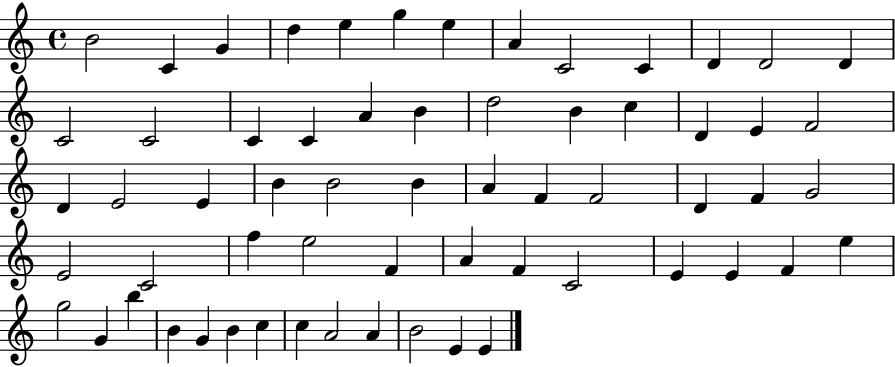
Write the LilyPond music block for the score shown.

{
  \clef treble
  \time 4/4
  \defaultTimeSignature
  \key c \major
  b'2 c'4 g'4 | d''4 e''4 g''4 e''4 | a'4 c'2 c'4 | d'4 d'2 d'4 | \break c'2 c'2 | c'4 c'4 a'4 b'4 | d''2 b'4 c''4 | d'4 e'4 f'2 | \break d'4 e'2 e'4 | b'4 b'2 b'4 | a'4 f'4 f'2 | d'4 f'4 g'2 | \break e'2 c'2 | f''4 e''2 f'4 | a'4 f'4 c'2 | e'4 e'4 f'4 e''4 | \break g''2 g'4 b''4 | b'4 g'4 b'4 c''4 | c''4 a'2 a'4 | b'2 e'4 e'4 | \break \bar "|."
}